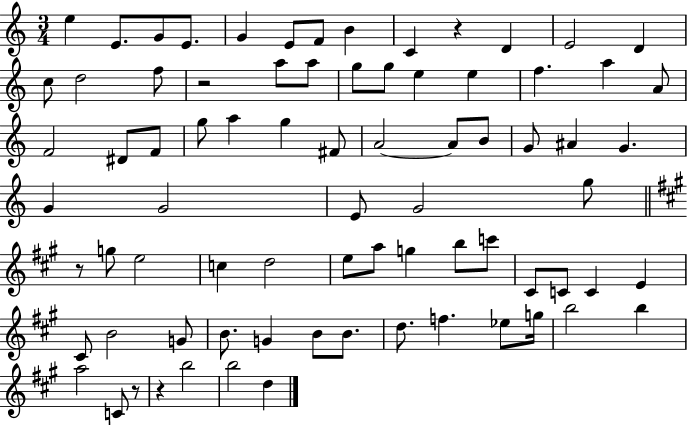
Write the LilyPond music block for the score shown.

{
  \clef treble
  \numericTimeSignature
  \time 3/4
  \key c \major
  e''4 e'8. g'8 e'8. | g'4 e'8 f'8 b'4 | c'4 r4 d'4 | e'2 d'4 | \break c''8 d''2 f''8 | r2 a''8 a''8 | g''8 g''8 e''4 e''4 | f''4. a''4 a'8 | \break f'2 dis'8 f'8 | g''8 a''4 g''4 fis'8 | a'2~ a'8 b'8 | g'8 ais'4 g'4. | \break g'4 g'2 | e'8 g'2 g''8 | \bar "||" \break \key a \major r8 g''8 e''2 | c''4 d''2 | e''8 a''8 g''4 b''8 c'''8 | cis'8 c'8 c'4 e'4 | \break cis'8 b'2 g'8 | b'8. g'4 b'8 b'8. | d''8. f''4. ees''8 g''16 | b''2 b''4 | \break a''2 c'8 r8 | r4 b''2 | b''2 d''4 | \bar "|."
}